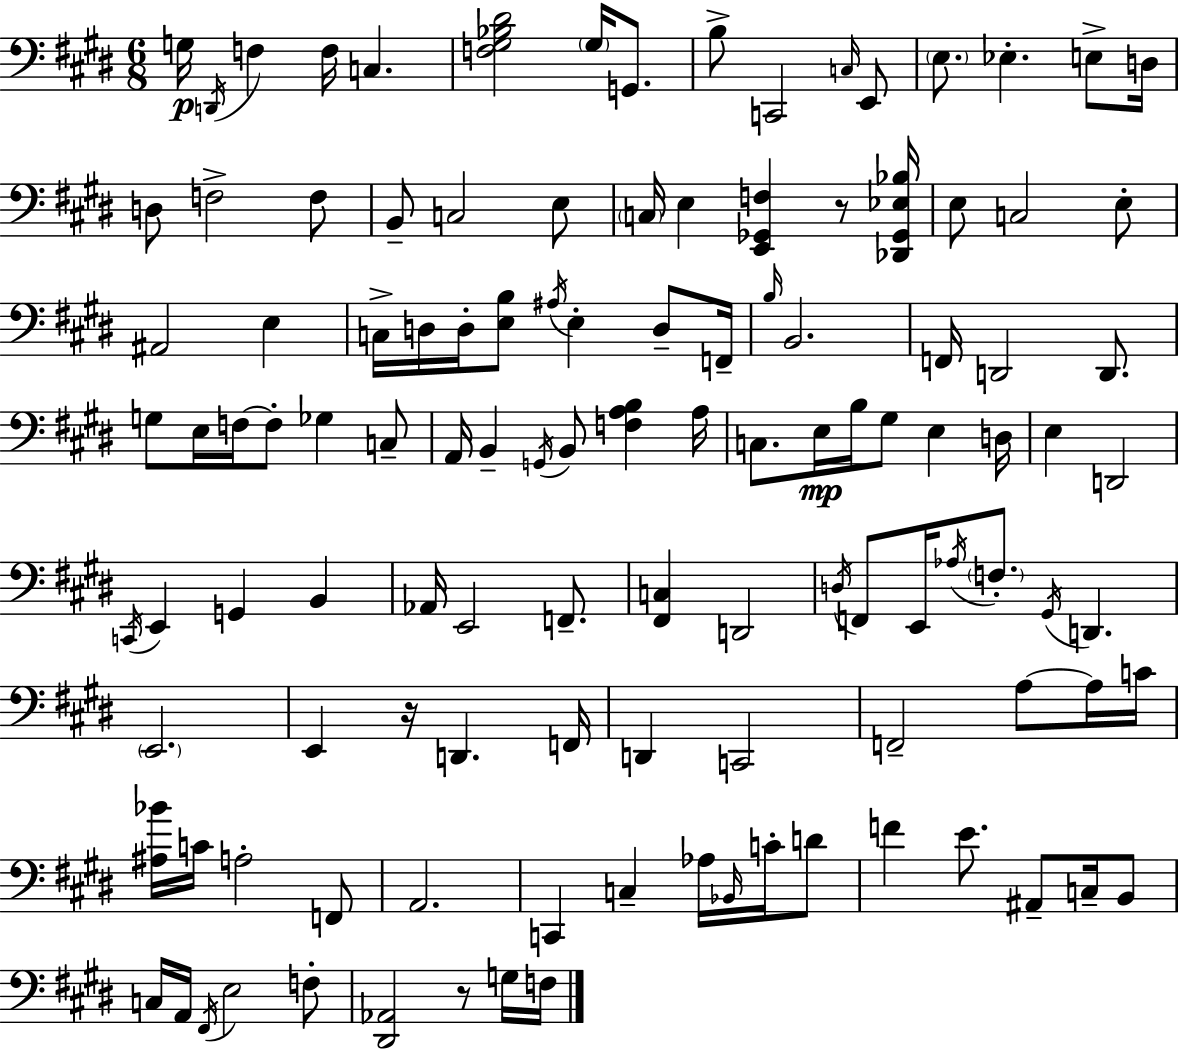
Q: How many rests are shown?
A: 3